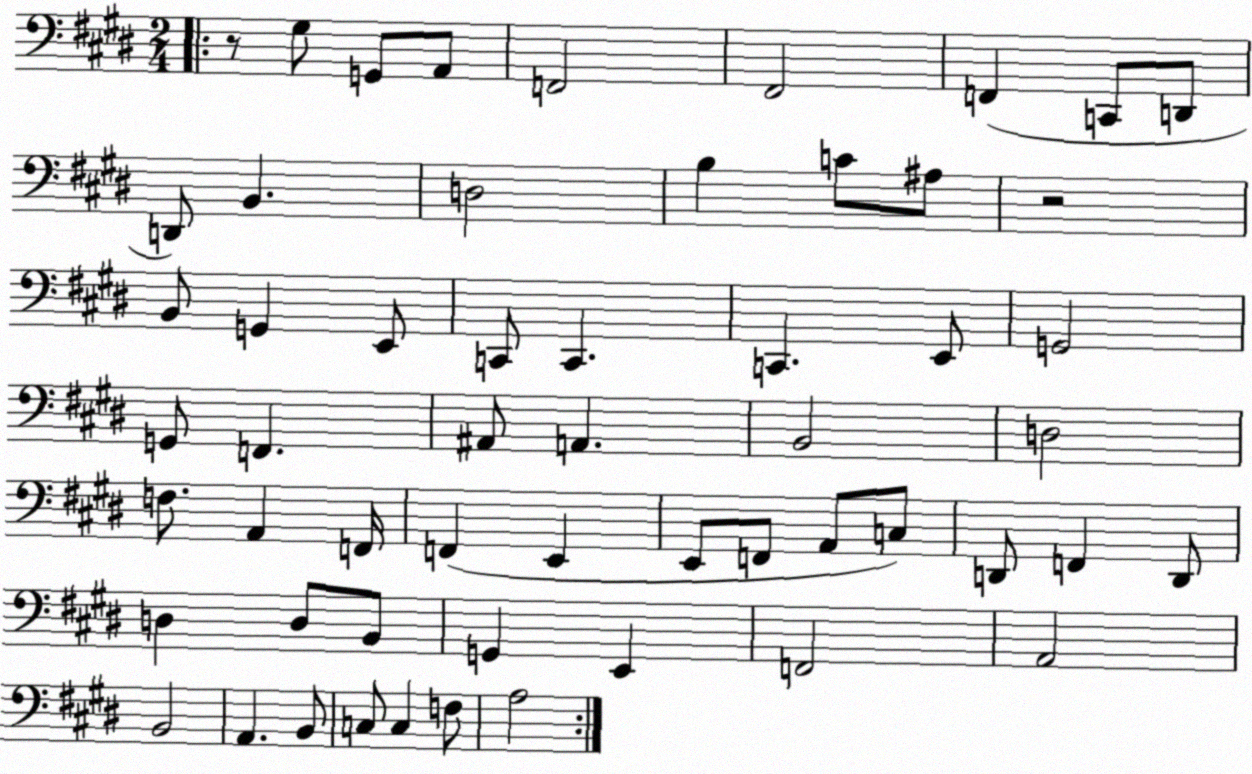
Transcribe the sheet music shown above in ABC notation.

X:1
T:
M:2/4
L:1/8
K:E clef=bass
|: z G, =G,, A,, | =F,,4 | F,,4 | (=F,,2 =C,, =D,, |
=D,,) B,,3 | =D,4 | B,2 =C ^A, | z4 |
B,, =G,,2 E,, | =C,, =C,,3 | =C,,3 E,, | =G,,4 |
=G,, =F,,3 | ^A,, =A,,3 | B,,4 | =D,4 |
=F,3/2 A,,2 =F,,/2 | (=F,,2 E,,2 | E,, =F,, A,, =C,) | =D,, =F,,2 =D,, |
=D,2 =D, B,, | =G,,2 E,,2 | =F,,4 | A,,4 |
B,,4 | A,,3 B,, | =C, =C,2 =F, | A,4 :|